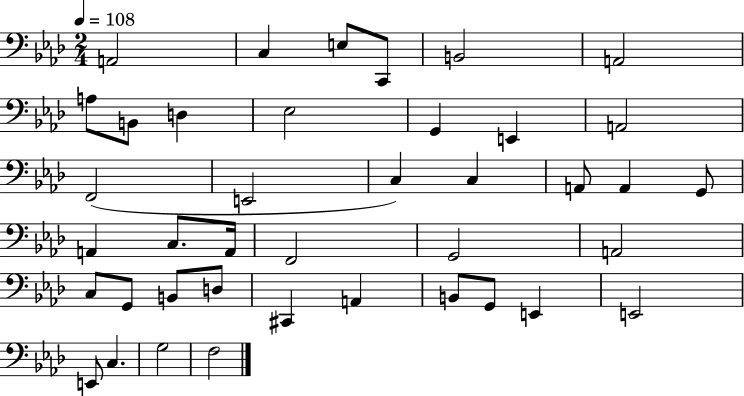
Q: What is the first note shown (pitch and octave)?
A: A2